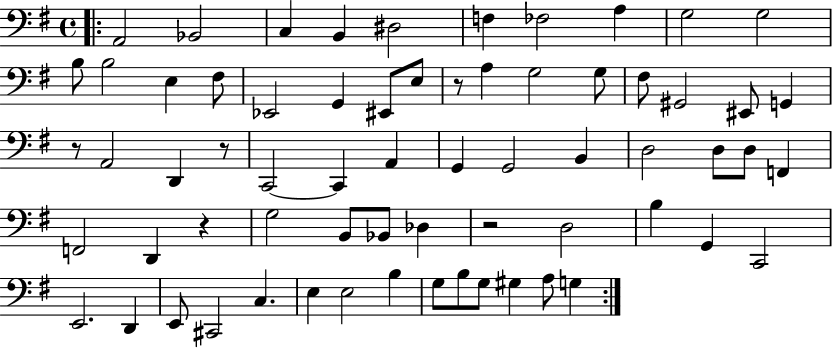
{
  \clef bass
  \time 4/4
  \defaultTimeSignature
  \key g \major
  \repeat volta 2 { \bar ".|:" a,2 bes,2 | c4 b,4 dis2 | f4 fes2 a4 | g2 g2 | \break b8 b2 e4 fis8 | ees,2 g,4 eis,8 e8 | r8 a4 g2 g8 | fis8 gis,2 eis,8 g,4 | \break r8 a,2 d,4 r8 | c,2~ c,4 a,4 | g,4 g,2 b,4 | d2 d8 d8 f,4 | \break f,2 d,4 r4 | g2 b,8 bes,8 des4 | r2 d2 | b4 g,4 c,2 | \break e,2. d,4 | e,8 cis,2 c4. | e4 e2 b4 | g8 b8 g8 gis4 a8 g4 | \break }
}